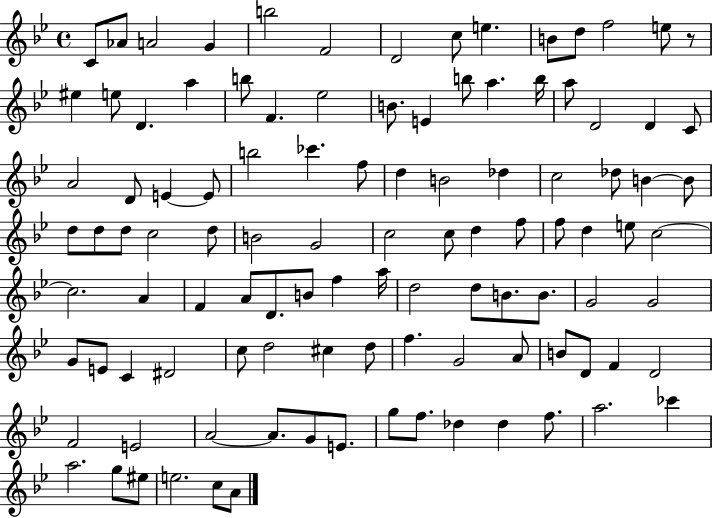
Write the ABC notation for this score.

X:1
T:
M:C
L:1/8
K:Bb
C _A =A4 G2 | =b4 F4 | D4 c =e3 | =B d f4 =e z |
^e2 =e D3 a2 | =b F3 e4 | =B3/2 =E2 =b a3 =b/2 | a D4 D2 C |
A4 D =E2- =E | =b4 _c'3 f | d2 =B4 _d2 | c4 _d =B2- =B |
d d d c4 d | =B4 G4 | c4 c d2 f | f d2 =e c4- |
c6 A2 | F2 A D3/2 =B f2 a/2 | d4 d =B3/2 =B3/2 | G4 G4 |
G =E C2 ^D4 | c d4 ^c2 d | f3 G4 A | =B D F2 D4 |
F4 =E4 | A4- A3/2 G =E3/2 | g f3/2 _d2 _d2 f3/2 | a6 _c'2 |
a6 g ^e | =e6 c A |]